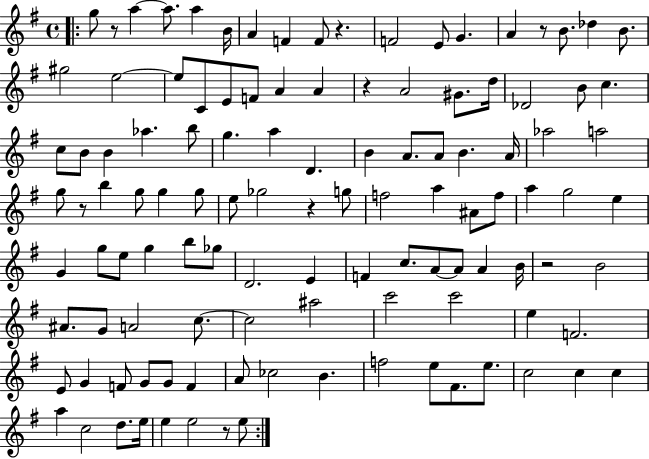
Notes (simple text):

G5/e R/e A5/q A5/e. A5/q B4/s A4/q F4/q F4/e R/q. F4/h E4/e G4/q. A4/q R/e B4/e. Db5/q B4/e. G#5/h E5/h E5/e C4/e E4/e F4/e A4/q A4/q R/q A4/h G#4/e. D5/s Db4/h B4/e C5/q. C5/e B4/e B4/q Ab5/q. B5/e G5/q. A5/q D4/q. B4/q A4/e. A4/e B4/q. A4/s Ab5/h A5/h G5/e R/e B5/q G5/e G5/q G5/e E5/e Gb5/h R/q G5/e F5/h A5/q A#4/e F5/e A5/q G5/h E5/q G4/q G5/e E5/e G5/q B5/e Gb5/e D4/h. E4/q F4/q C5/e. A4/e A4/e A4/q B4/s R/h B4/h A#4/e. G4/e A4/h C5/e. C5/h A#5/h C6/h C6/h E5/q F4/h. E4/e G4/q F4/e G4/e G4/e F4/q A4/e Cb5/h B4/q. F5/h E5/e F#4/e. E5/e. C5/h C5/q C5/q A5/q C5/h D5/e. E5/s E5/q E5/h R/e E5/e